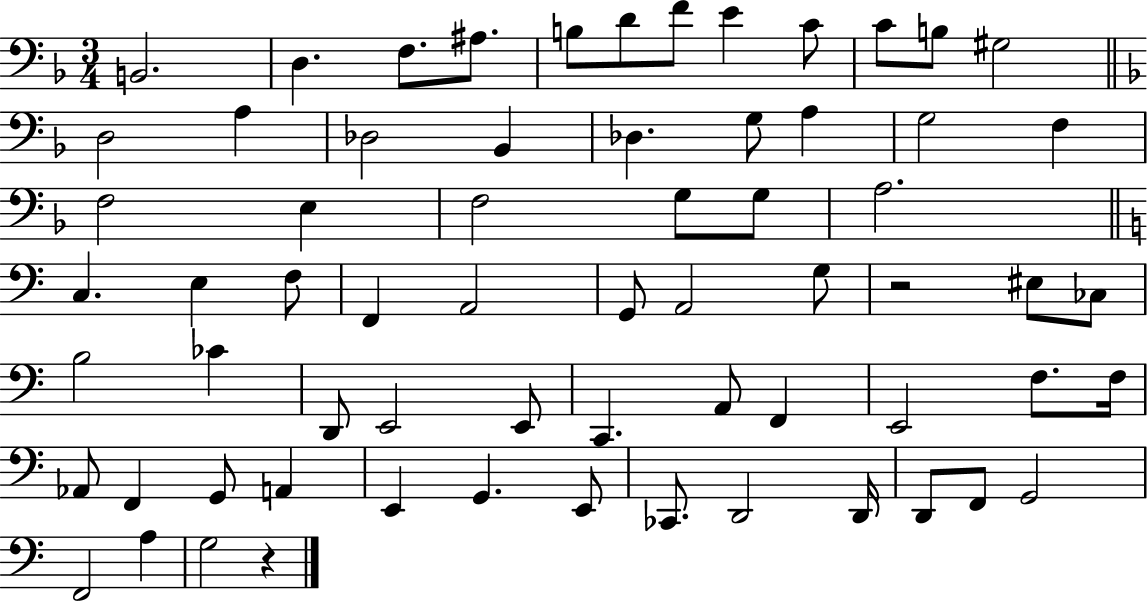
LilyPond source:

{
  \clef bass
  \numericTimeSignature
  \time 3/4
  \key f \major
  b,2. | d4. f8. ais8. | b8 d'8 f'8 e'4 c'8 | c'8 b8 gis2 | \break \bar "||" \break \key f \major d2 a4 | des2 bes,4 | des4. g8 a4 | g2 f4 | \break f2 e4 | f2 g8 g8 | a2. | \bar "||" \break \key c \major c4. e4 f8 | f,4 a,2 | g,8 a,2 g8 | r2 eis8 ces8 | \break b2 ces'4 | d,8 e,2 e,8 | c,4. a,8 f,4 | e,2 f8. f16 | \break aes,8 f,4 g,8 a,4 | e,4 g,4. e,8 | ces,8. d,2 d,16 | d,8 f,8 g,2 | \break f,2 a4 | g2 r4 | \bar "|."
}